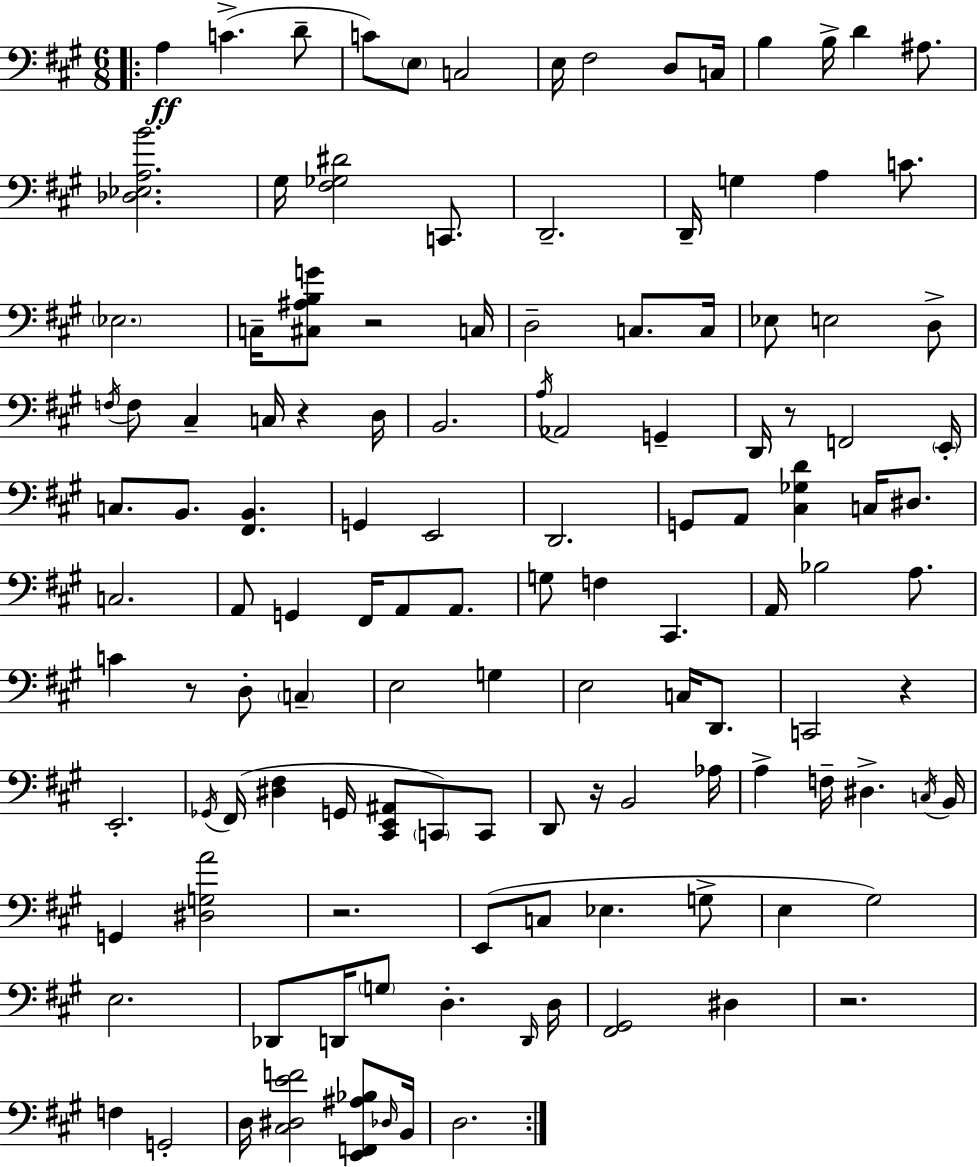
A3/q C4/q. D4/e C4/e E3/e C3/h E3/s F#3/h D3/e C3/s B3/q B3/s D4/q A#3/e. [Db3,Eb3,A3,B4]/h. G#3/s [F#3,Gb3,D#4]/h C2/e. D2/h. D2/s G3/q A3/q C4/e. Eb3/h. C3/s [C#3,A#3,B3,G4]/e R/h C3/s D3/h C3/e. C3/s Eb3/e E3/h D3/e {F3/s} F3/e C#3/q C3/s R/q D3/s B2/h. {A3/s} Ab2/h G2/q D2/s R/e F2/h E2/s C3/e. B2/e. [F#2,B2]/q. G2/q E2/h D2/h. G2/e A2/e [C#3,Gb3,D4]/q C3/s D#3/e. C3/h. A2/e G2/q F#2/s A2/e A2/e. G3/e F3/q C#2/q. A2/s Bb3/h A3/e. C4/q R/e D3/e C3/q E3/h G3/q E3/h C3/s D2/e. C2/h R/q E2/h. {Gb2/s} F#2/s [D#3,F#3]/q G2/s [C#2,E2,A#2]/e C2/e C2/e D2/e R/s B2/h Ab3/s A3/q F3/s D#3/q. {C3/s} B2/s G2/q [D#3,G3,A4]/h R/h. E2/e C3/e Eb3/q. G3/e E3/q G#3/h E3/h. Db2/e D2/s G3/e D3/q. {D2/s} D3/s [F#2,G#2]/h D#3/q R/h. F3/q G2/h D3/s [C#3,D#3,E4,F4]/h [E2,F2,A#3,Bb3]/e {Db3/s} B2/s D3/h.